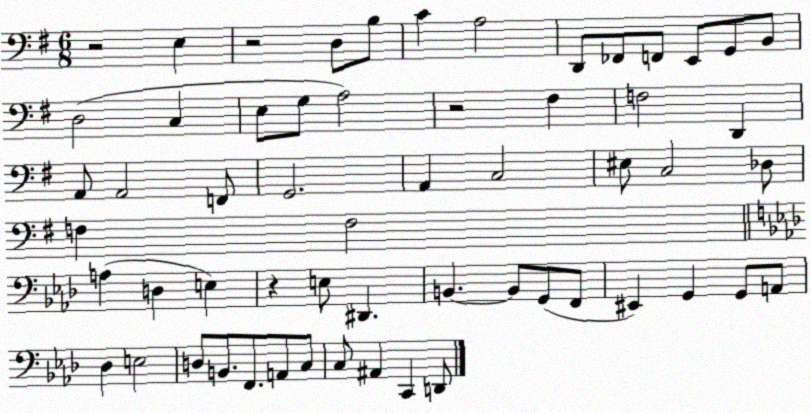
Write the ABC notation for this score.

X:1
T:
M:6/8
L:1/8
K:G clef=bass
z4 E,2 | z4 D, B, | C2 A,4 | D,, _F,, =F,, E,, G,, B,, |
(D,4 C,2 | E, G, A,4) | z4 F,2 | =F,4 D,,2 |
A,, A,,4 =F,, | G,,6 | A,,2 C,4 | ^E, C,4 _D, |
=F,2 =F,4 ||
K:Fm clef=bass
(=A,2 =D,2 =E,2) | z2 =E, ^D,,3 | =B,,3- =B,, (G,, F,, | ^E,,2) G,,2 G,, =A,, |
D,2 =E,4 | =D, =B,,3/2 F,,3/2 =A,, C, | C, ^A,,2 C,,2 =D,, |]